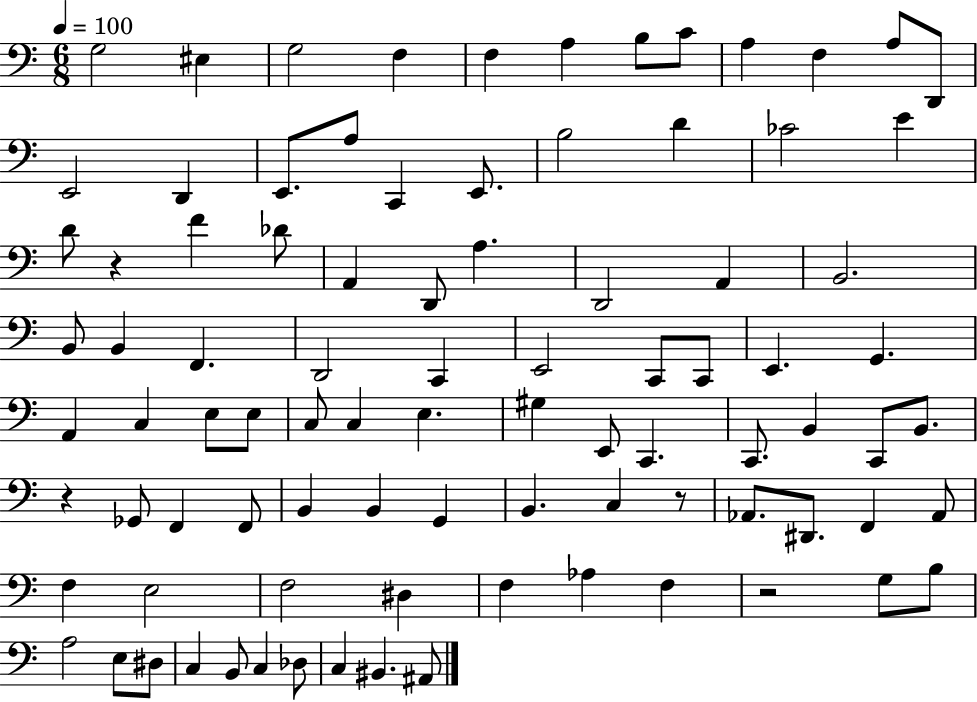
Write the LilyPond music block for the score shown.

{
  \clef bass
  \numericTimeSignature
  \time 6/8
  \key c \major
  \tempo 4 = 100
  g2 eis4 | g2 f4 | f4 a4 b8 c'8 | a4 f4 a8 d,8 | \break e,2 d,4 | e,8. a8 c,4 e,8. | b2 d'4 | ces'2 e'4 | \break d'8 r4 f'4 des'8 | a,4 d,8 a4. | d,2 a,4 | b,2. | \break b,8 b,4 f,4. | d,2 c,4 | e,2 c,8 c,8 | e,4. g,4. | \break a,4 c4 e8 e8 | c8 c4 e4. | gis4 e,8 c,4. | c,8. b,4 c,8 b,8. | \break r4 ges,8 f,4 f,8 | b,4 b,4 g,4 | b,4. c4 r8 | aes,8. dis,8. f,4 aes,8 | \break f4 e2 | f2 dis4 | f4 aes4 f4 | r2 g8 b8 | \break a2 e8 dis8 | c4 b,8 c4 des8 | c4 bis,4. ais,8 | \bar "|."
}